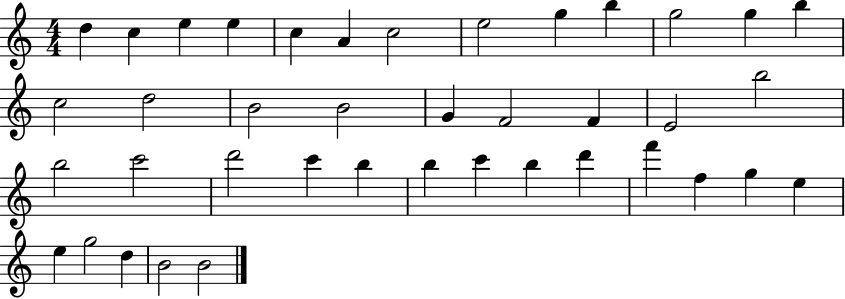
X:1
T:
M:4/4
L:1/8
K:C
d2 c2 e2 e2 | c2 A2 c4 | e4 g2 b2 | g4 g2 b2 |
c4 d4 | B4 B4 | G2 F4 F2 | E4 b4 |
b4 c'4 | d'4 c'2 b2 | b2 c'2 b2 d'2 | f'2 f2 g2 e2 |
e2 g4 d2 | B4 B4 |]